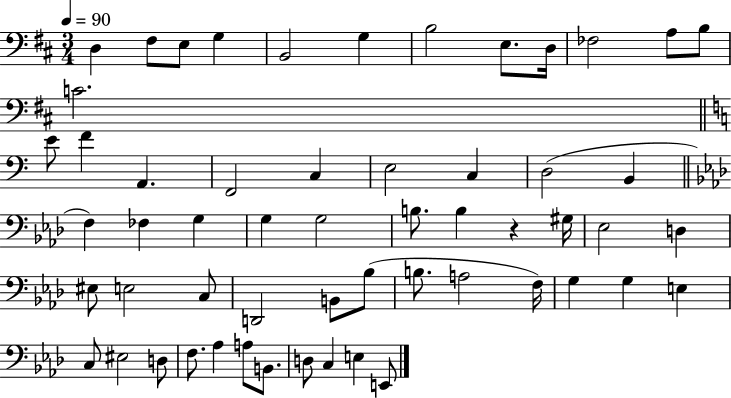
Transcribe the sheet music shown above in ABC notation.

X:1
T:
M:3/4
L:1/8
Q:1/4=90
K:D clef=bass
D,2 F, E, G,2 | B,,4 G,2 | B,4 E,3/2 D,/2 | _F,4 A, B, |
=C6 ||
K:Am clef=bass
E F2 A,,3 | F,,4 C,2 | E,4 C,2 | (D,4 B,,2 ||
K:Ab clef=bass
F,2) _F,2 G,2 | G,2 G,4 | =B,3/2 =B,2 z2 ^G,/2 | E,4 =D,2 |
^E, =E,4 C, | =D,,4 =B,, (_B, | =B,3/2 =A,4 F,/2) | G,2 G,2 =E,2 |
C, ^E,4 =D, | F,3/2 A,2 =A, =B,,3/2 | =D, C,2 =E,2 =E,, |]